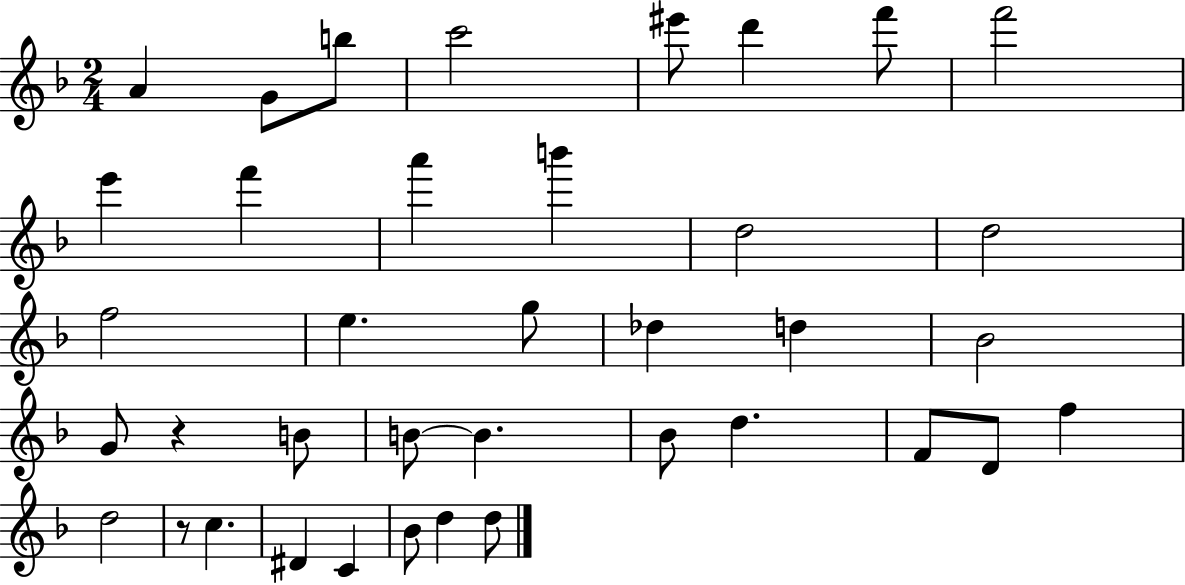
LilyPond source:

{
  \clef treble
  \numericTimeSignature
  \time 2/4
  \key f \major
  a'4 g'8 b''8 | c'''2 | eis'''8 d'''4 f'''8 | f'''2 | \break e'''4 f'''4 | a'''4 b'''4 | d''2 | d''2 | \break f''2 | e''4. g''8 | des''4 d''4 | bes'2 | \break g'8 r4 b'8 | b'8~ b'4. | bes'8 d''4. | f'8 d'8 f''4 | \break d''2 | r8 c''4. | dis'4 c'4 | bes'8 d''4 d''8 | \break \bar "|."
}